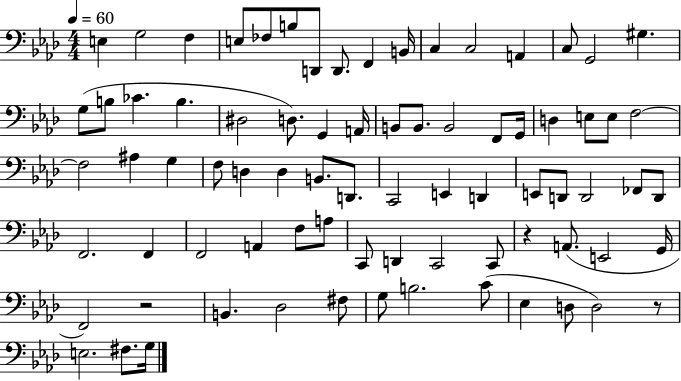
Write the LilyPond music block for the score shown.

{
  \clef bass
  \numericTimeSignature
  \time 4/4
  \key aes \major
  \tempo 4 = 60
  e4 g2 f4 | e8 fes8 b8 d,8 d,8. f,4 b,16 | c4 c2 a,4 | c8 g,2 gis4. | \break g8( b8 ces'4. b4. | dis2 d8.) g,4 a,16 | b,8 b,8. b,2 f,8 g,16 | d4 e8 e8 f2~ | \break f2 ais4 g4 | f8 d4 d4 b,8. d,8. | c,2 e,4 d,4 | e,8 d,8 d,2 fes,8 d,8 | \break f,2. f,4 | f,2 a,4 f8 a8 | c,8 d,4 c,2 c,8 | r4 a,8.( e,2 g,16 | \break f,2) r2 | b,4. des2 fis8 | g8 b2. c'8( | ees4 d8 d2) r8 | \break e2. fis8. g16 | \bar "|."
}